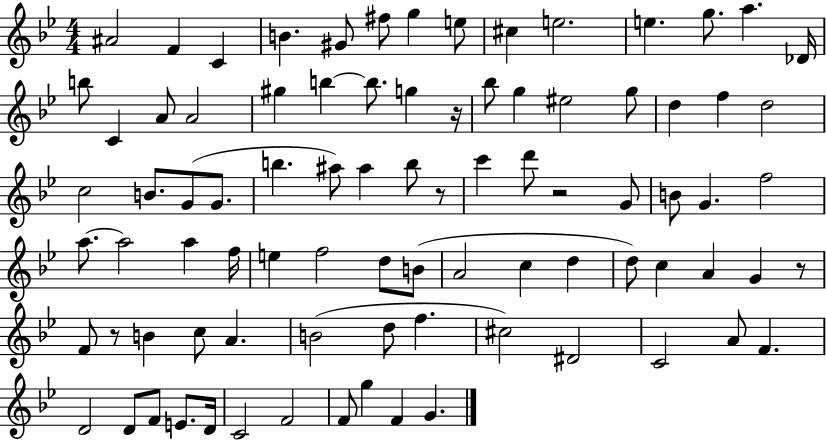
A#4/h F4/q C4/q B4/q. G#4/e F#5/e G5/q E5/e C#5/q E5/h. E5/q. G5/e. A5/q. Db4/s B5/e C4/q A4/e A4/h G#5/q B5/q B5/e. G5/q R/s Bb5/e G5/q E#5/h G5/e D5/q F5/q D5/h C5/h B4/e. G4/e G4/e. B5/q. A#5/e A#5/q B5/e R/e C6/q D6/e R/h G4/e B4/e G4/q. F5/h A5/e. A5/h A5/q F5/s E5/q F5/h D5/e B4/e A4/h C5/q D5/q D5/e C5/q A4/q G4/q R/e F4/e R/e B4/q C5/e A4/q. B4/h D5/e F5/q. C#5/h D#4/h C4/h A4/e F4/q. D4/h D4/e F4/e E4/e. D4/s C4/h F4/h F4/e G5/q F4/q G4/q.